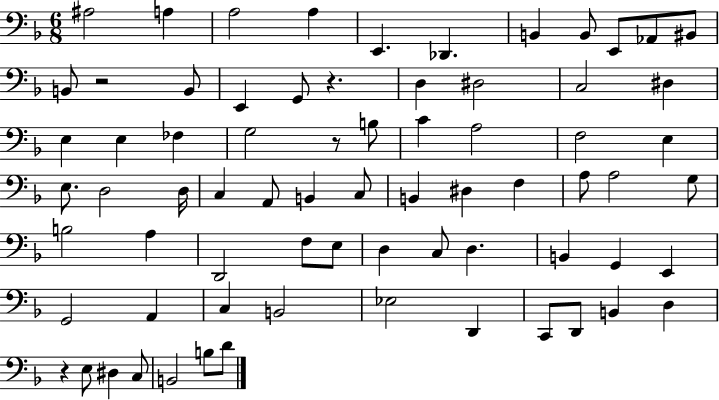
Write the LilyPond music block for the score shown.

{
  \clef bass
  \numericTimeSignature
  \time 6/8
  \key f \major
  ais2 a4 | a2 a4 | e,4. des,4. | b,4 b,8 e,8 aes,8 bis,8 | \break b,8 r2 b,8 | e,4 g,8 r4. | d4 dis2 | c2 dis4 | \break e4 e4 fes4 | g2 r8 b8 | c'4 a2 | f2 e4 | \break e8. d2 d16 | c4 a,8 b,4 c8 | b,4 dis4 f4 | a8 a2 g8 | \break b2 a4 | d,2 f8 e8 | d4 c8 d4. | b,4 g,4 e,4 | \break g,2 a,4 | c4 b,2 | ees2 d,4 | c,8 d,8 b,4 d4 | \break r4 e8 dis4 c8 | b,2 b8 d'8 | \bar "|."
}